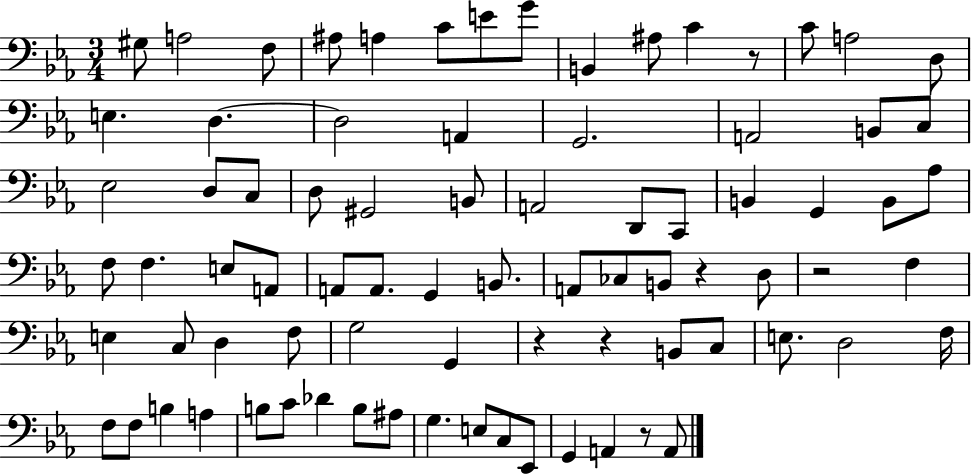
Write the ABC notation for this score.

X:1
T:
M:3/4
L:1/8
K:Eb clef=bass
^G, =A,4 F, | ^A, =A,2 C =E G | =B,,2 ^A, C2 z | C =A,4 D, |
=E,3 D,3- | D,4 =A,,2 | G,,6 | =A,,4 =B,, C, |
E,4 D, C, | D, ^G,,4 =B,, | =A,,4 D,, C,, | =B,,2 G,,2 =B,, A, |
F, F,3 =E, =A,, | =A,, =A,,3/2 G,,2 =B,,3/2 | =A,, _C, =B,, z2 D, | z4 F,2 |
=E,2 C, D,2 F, | G,4 G,,2 | z2 z2 =B,, C, | =E,3/2 D,4 F,/2 |
F, F, =B,2 =A,2 | =B, C _D2 =B, ^A, | G,3 =E, C, _E,, | G,,2 =A,,2 z =A,, |]